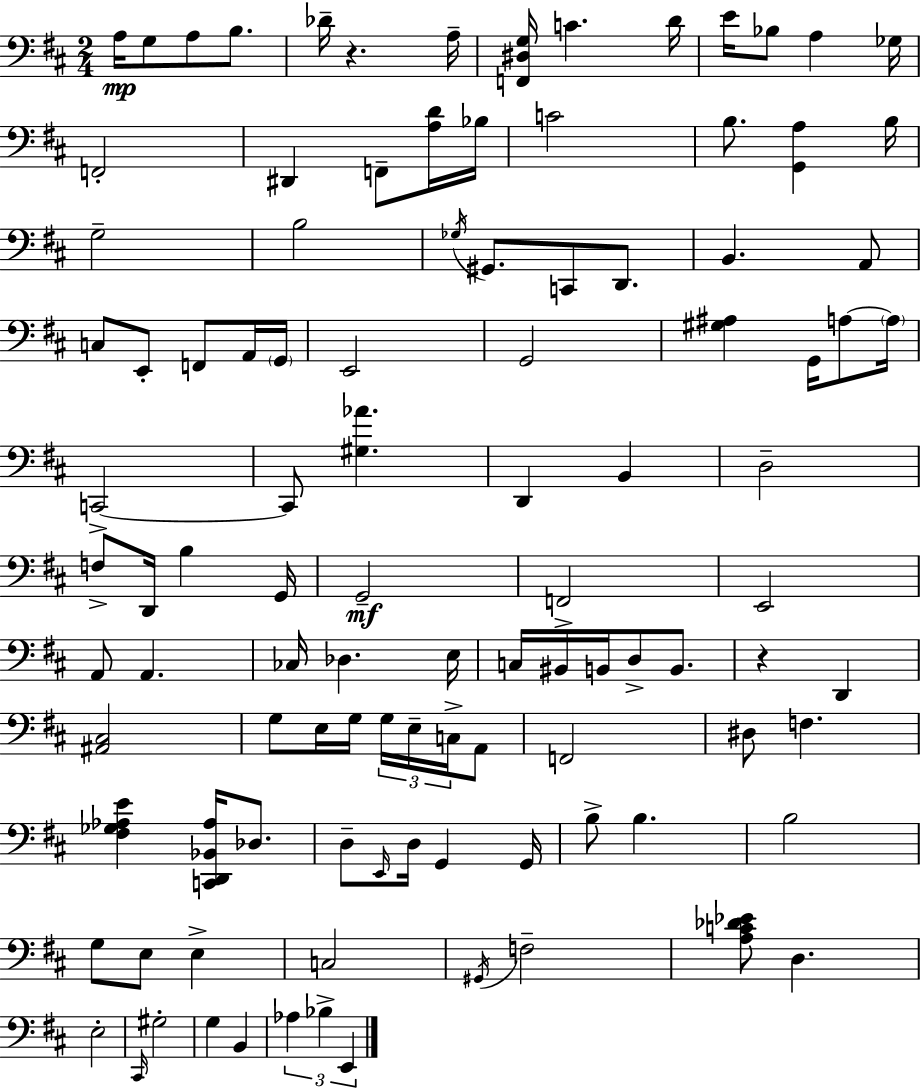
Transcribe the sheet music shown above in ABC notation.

X:1
T:
M:2/4
L:1/8
K:D clef=bass
!mp!A,/2 G, A, B,3/2 | !tenuto!_D/2 z3 !tenuto!A,/2 | [=F,,^D,G,]/2 =C3 =D/2 | E/2 _B, A,2 _G,/2 |
.=F,,4 | ^D,,2 !tenuto!=F,, [A,=D]/2 _B,/2 | =C4 | B,3/2 [G,,A,]2 B,/2 |
!tenuto!G,4 | B,4 | {/_G,/2} ^G,,3/2 =C,, D,,3/2 | B,,3 A,, |
=C, .E,, =F,, A,,/2 G,,/2 | E,,4 | G,,4 | [^G,^A,]2 =G,,/2 =A,- =A,/2 |
!accent!=C,,4- | =C,, [^G,_A]3 | D,,2 B,,2 | !tenuto!D,4 |
!accent!=F, D,,/2 B,2 G,,/2 | !mf!!tenuto!G,,4 | !accent!=F,,4 | E,,4 |
A,, A,,3 | _C,/2 _D,3 E,/2 | =C,/2 ^B,,/2 =B,,/2 !accent!D, =B,,3/2 | z2 D,,2 |
[^A,,C,]4 | G, E,/2 G,/2 (3G,/2 !tenuto!E,/2 !accent!=C,/2 A,, | =F,,4 | ^D, =F,3 |
[F,_G,_A,E]2 [=C,,D,,_B,,_A,]/2 _D,3/2 | !tenuto!D, {E,,/2} D,/2 G,,2 G,,/2 | !accent!B, B,3 | B,4 |
G, E, !accent!E,2 | =C,4 | {/^G,,/2} !tenuto!=F,4 | [A,=C_D_E] =D,3 |
.E,4 | {C,,/2} .^G,4 | G,2 B,,2 | (3_A,2 !accent!_B,2 E,,2 |]